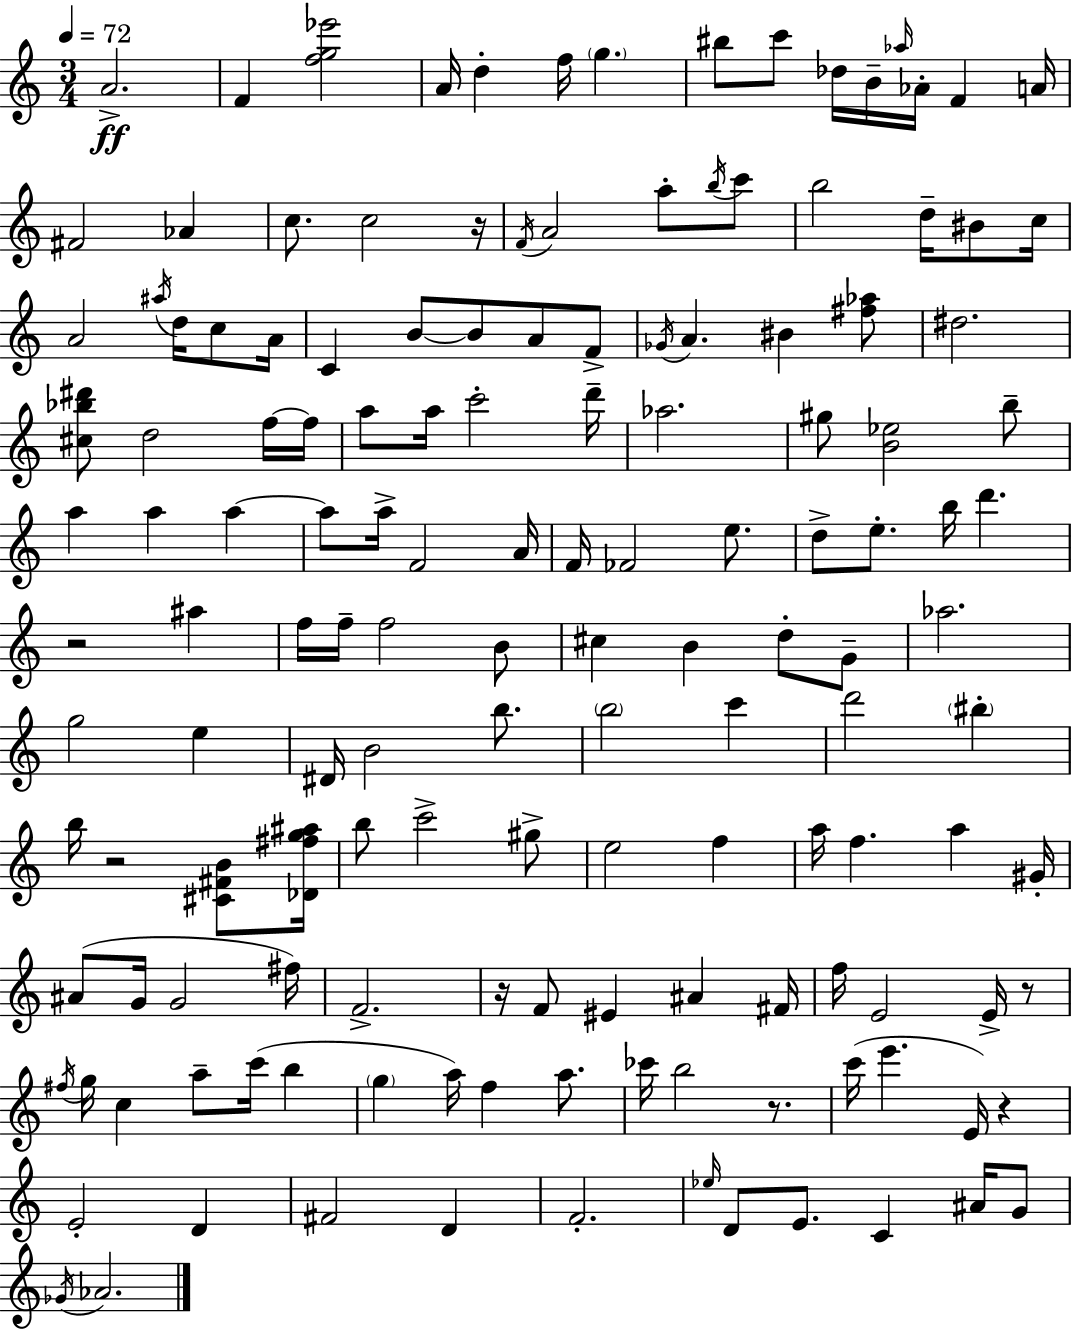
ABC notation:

X:1
T:
M:3/4
L:1/8
Q:1/4=72
K:C
!ff!!accent!A6 | F2 [fg_e']4 | A/2 .d2 f/2 g3 | ^b c' _d/2 !tenuto!=B/2 {_a/2} ._A/2 F2 =A/2 |
^F4 _A2 | c3/2 c4 z/2 | {/F/2} A4 .a {/b/2} c' | b4 !tenuto!d/2 ^B c/2 |
A4 {/^a/2} d/2 c =A/2 | C2 B- B A !accent!F | {/_G/2} A3 ^B2 [^f_a] | ^d6 |
[^c_b^d'] =d4 f/2- f/2 | a a/2 .c'4 !tenuto!d'/2 | _a6 | ^g [B_e]4 !tenuto!b |
a2 a2 a2- | a !accent!a/2 F4 A/2 | F/2 _F4 e3/2 | !accent!d .e3/2 b/2 d'3 |
z4 ^a2 | f/2 !tenuto!f/2 f4 B | ^c2 B2 .d !tenuto!G | _a6 |
g4 e2 | ^D/2 B4 b3/2 | b4 c'2 | d'4 .^b2 |
b/2 z4 [^C^FB] [_D^fg^a]/2 | b !accent!c'4 !accent!^g | e4 f2 | a/2 f3 a2 .^G/2 |
(^A G/2 G4 ^f/2) | !accent!F6 | z/2 F ^E2 ^A2 ^F/2 | f/2 E4 !accent!E/2 z |
{/^f/2} g/2 c2 !tenuto!a (c'/2 b2 | g2 a/2) f2 a3/2 | _c'/2 b4 z3/2 | (c'/2 e'3 E/2) z2 |
.E4 D2 | ^F4 D2 | .F6 | {_e/2} D =E3/2 C2 ^A/2 G |
{/_G/2} _A6 |]